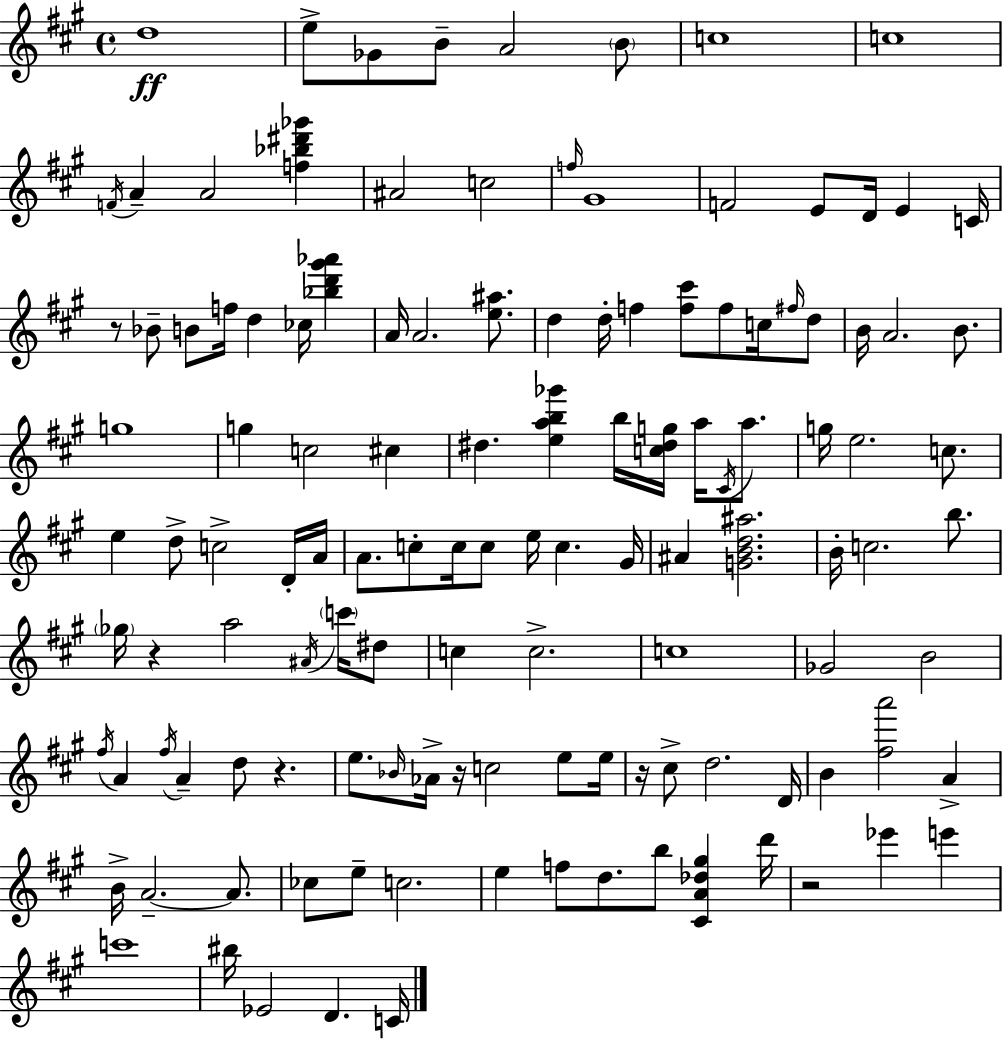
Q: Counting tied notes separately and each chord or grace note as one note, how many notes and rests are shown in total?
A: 124